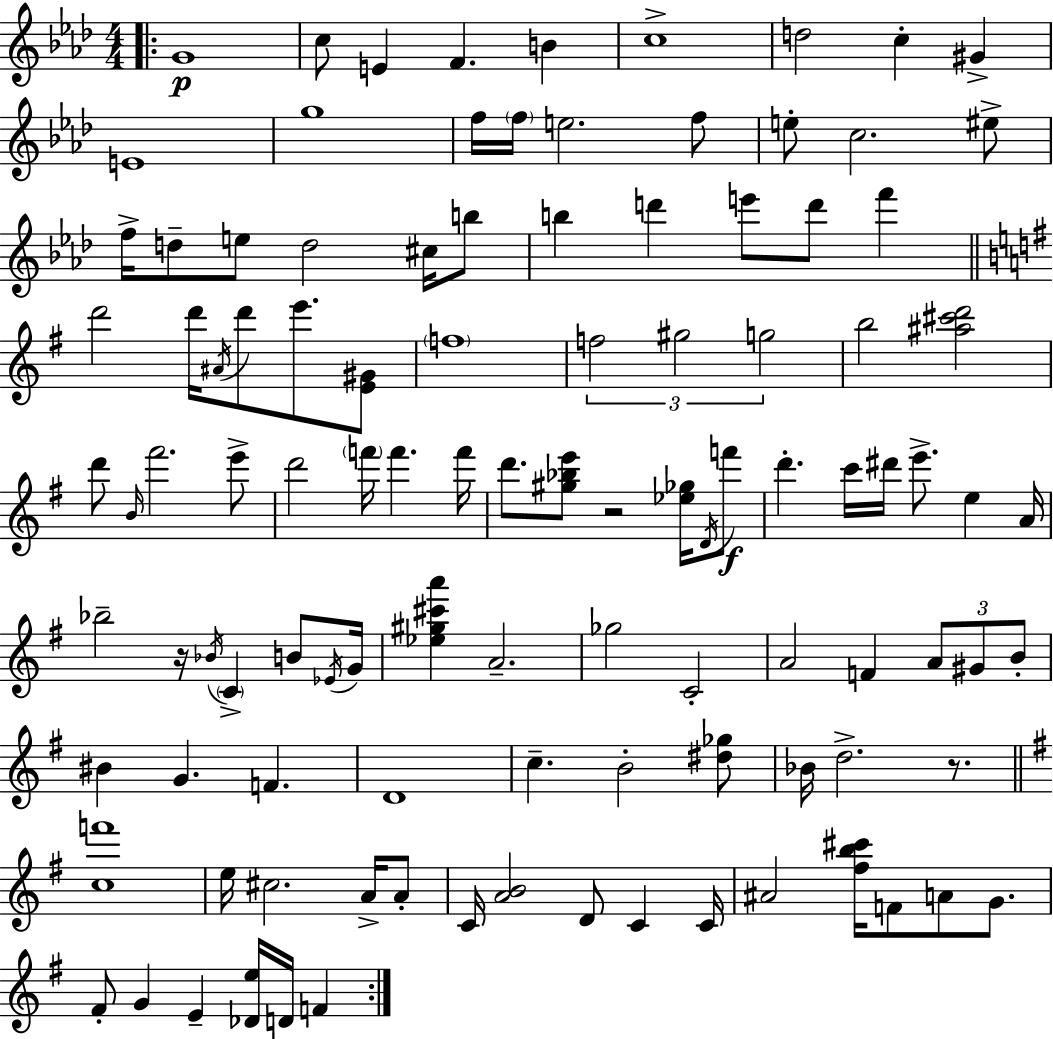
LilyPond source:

{
  \clef treble
  \numericTimeSignature
  \time 4/4
  \key f \minor
  \repeat volta 2 { \bar ".|:" g'1\p | c''8 e'4 f'4. b'4 | c''1-> | d''2 c''4-. gis'4-> | \break e'1 | g''1 | f''16 \parenthesize f''16 e''2. f''8 | e''8-. c''2. eis''8-> | \break f''16-> d''8-- e''8 d''2 cis''16 b''8 | b''4 d'''4 e'''8 d'''8 f'''4 | \bar "||" \break \key g \major d'''2 d'''16 \acciaccatura { ais'16 } d'''8 e'''8. <e' gis'>8 | \parenthesize f''1 | \tuplet 3/2 { f''2 gis''2 g''2 } | b''2 <ais'' cis''' d'''>2 | \break d'''8 \grace { b'16 } fis'''2. e'''8-> | d'''2 \parenthesize f'''16 f'''4. f'''16 | d'''8. <gis'' bes'' e'''>8 r2 <ees'' ges''>16 \acciaccatura { d'16 } f'''8\f | d'''4.-. c'''16 dis'''16 e'''8.-> e''4 a'16 | \break bes''2-- r16 \acciaccatura { bes'16 } \parenthesize c'4-> b'8 \acciaccatura { ees'16 } g'16 | <ees'' gis'' cis''' a'''>4 a'2.-- | ges''2 c'2-. | a'2 f'4 \tuplet 3/2 { a'8 gis'8 b'8-. } | \break bis'4 g'4. f'4. | d'1 | c''4.-- b'2-. <dis'' ges''>8 | bes'16 d''2.-> r8. | \break \bar "||" \break \key e \minor <c'' f'''>1 | e''16 cis''2. a'16-> a'8-. | c'16 <a' b'>2 d'8 c'4 c'16 | ais'2 <fis'' b'' cis'''>16 f'8 a'8 g'8. | \break fis'8-. g'4 e'4-- <des' e''>16 d'16 f'4 | }
}